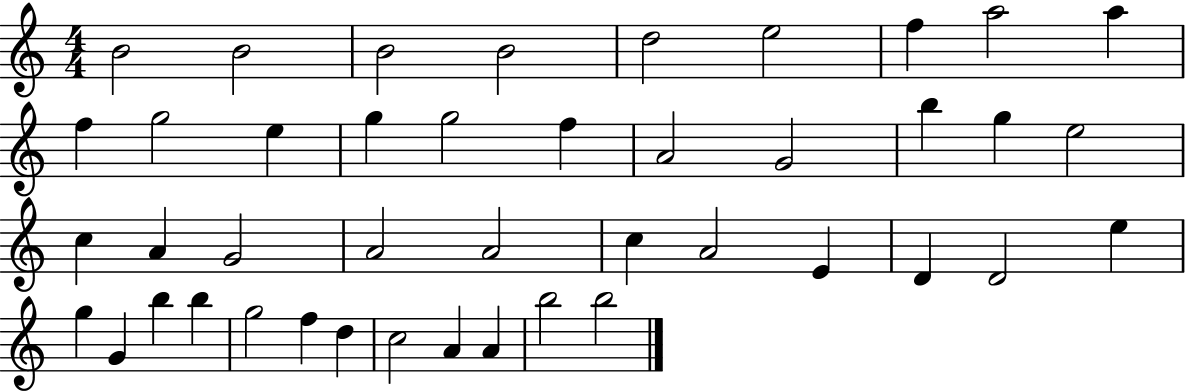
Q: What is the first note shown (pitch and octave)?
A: B4